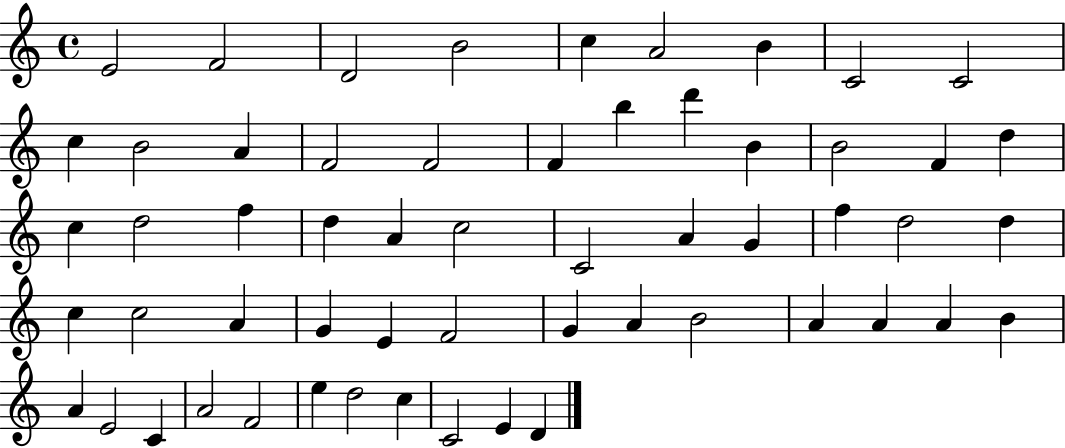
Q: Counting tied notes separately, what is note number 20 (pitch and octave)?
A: F4